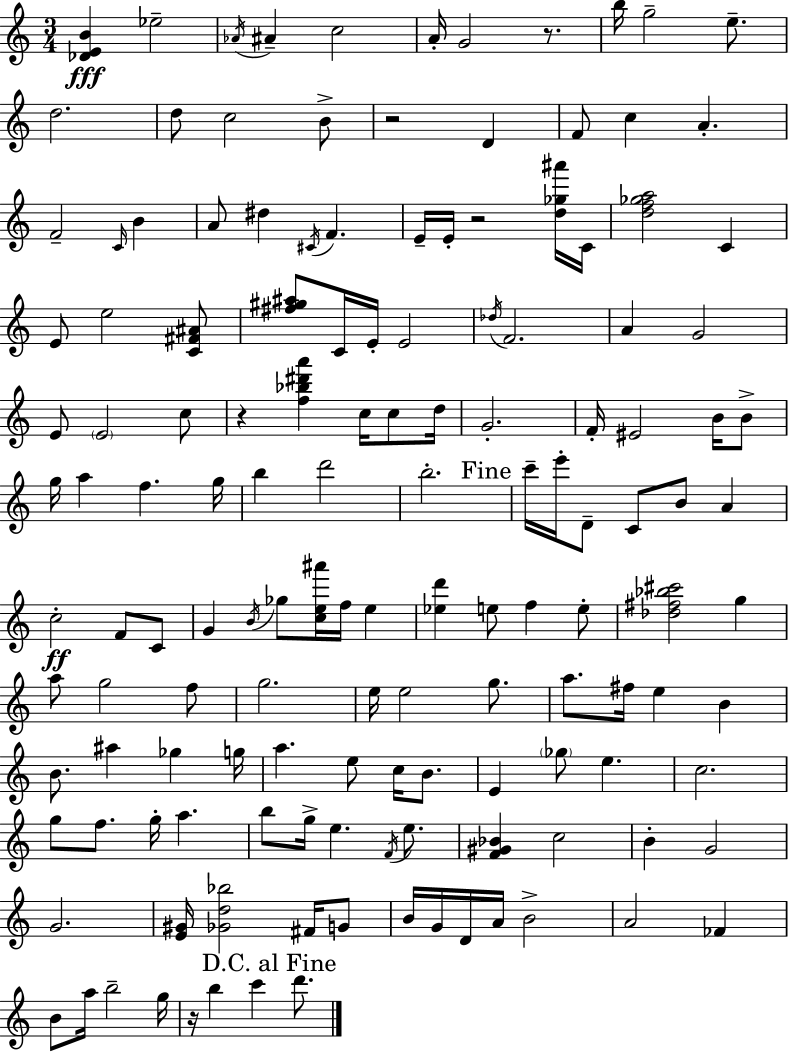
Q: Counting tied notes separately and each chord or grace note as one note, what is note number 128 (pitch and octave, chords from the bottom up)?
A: B4